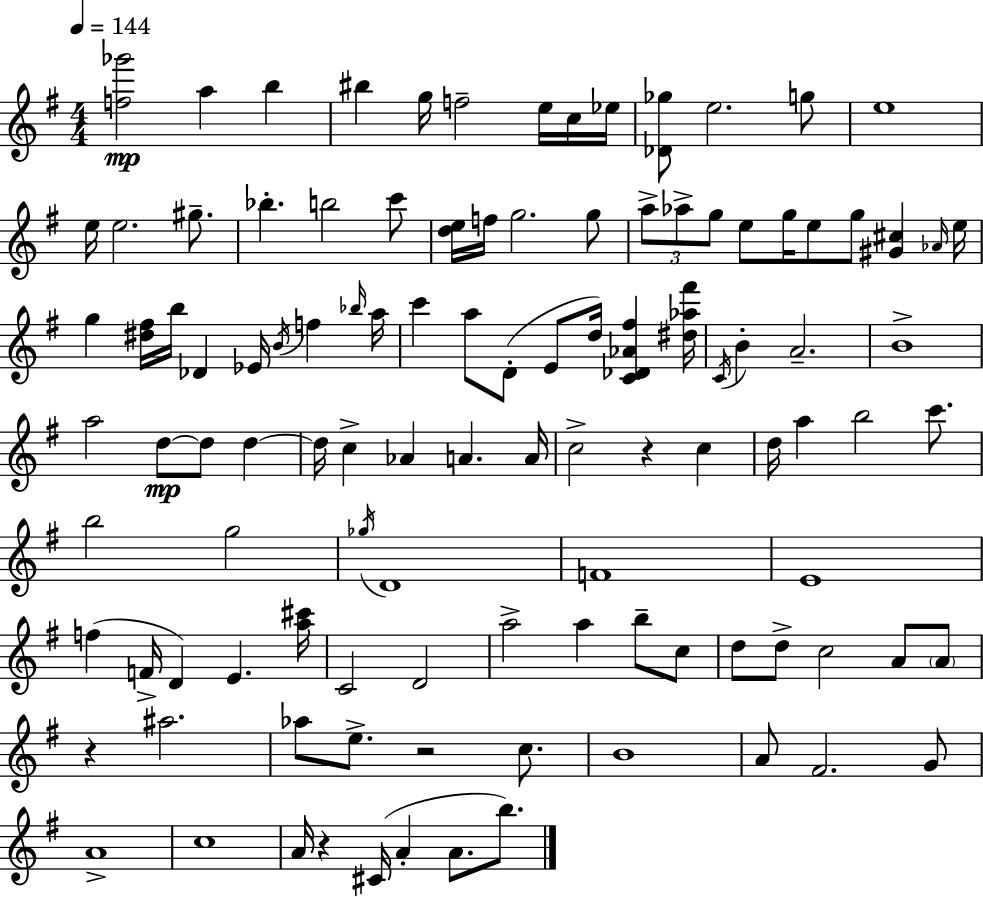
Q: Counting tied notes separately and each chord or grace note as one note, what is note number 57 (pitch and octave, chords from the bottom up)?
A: D5